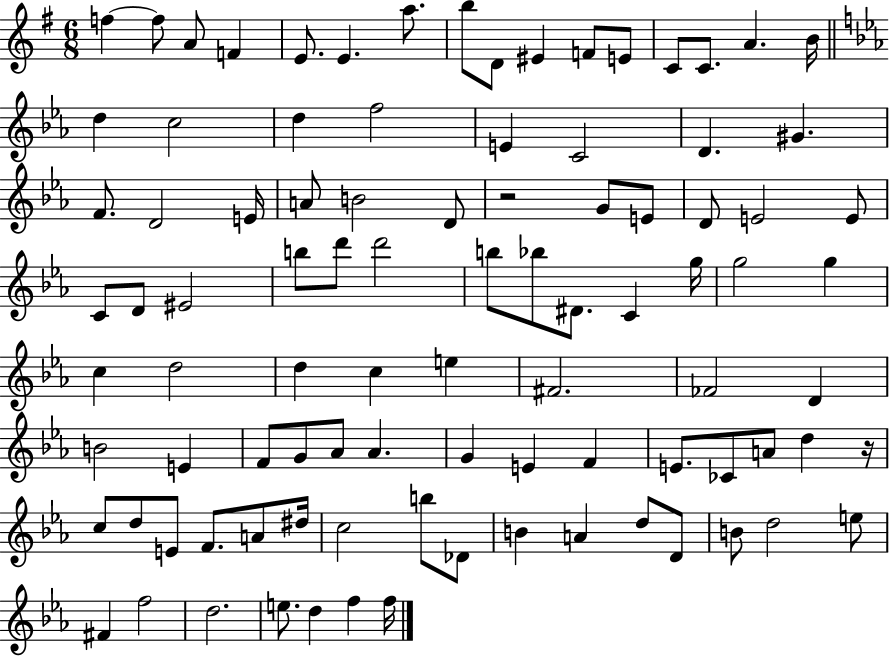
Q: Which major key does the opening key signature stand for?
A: G major